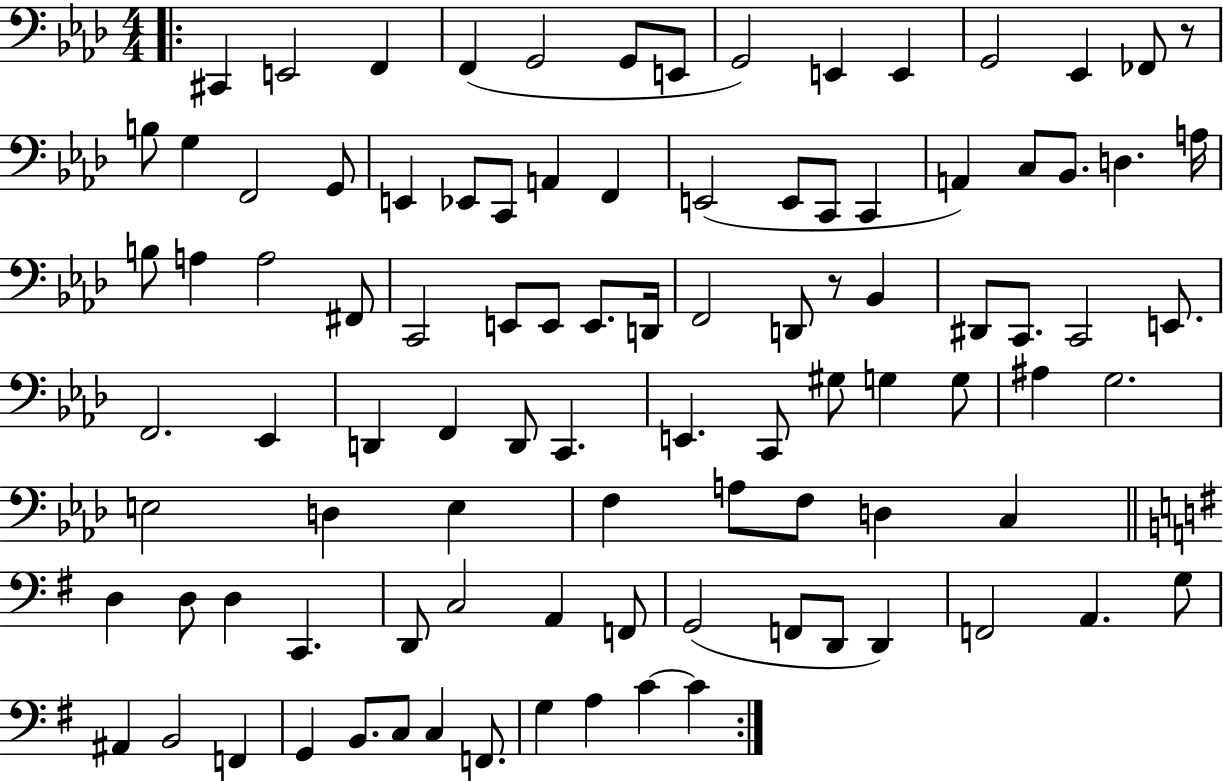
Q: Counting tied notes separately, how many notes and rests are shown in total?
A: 97